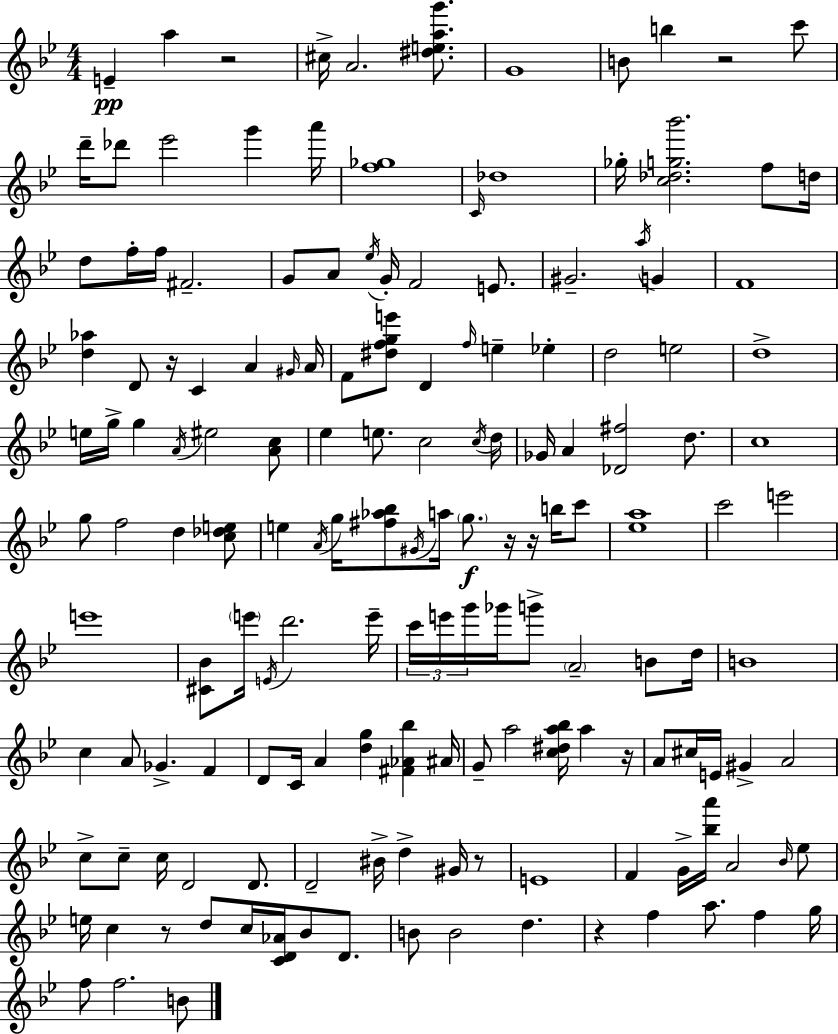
E4/q A5/q R/h C#5/s A4/h. [D#5,E5,A5,G6]/e. G4/w B4/e B5/q R/h C6/e D6/s Db6/e Eb6/h G6/q A6/s [F5,Gb5]/w {C4/s} Db5/w Gb5/s [C5,Db5,G5,Bb6]/h. F5/e D5/s D5/e F5/s F5/s F#4/h. G4/e A4/e {Eb5/s} G4/s F4/h E4/e. G#4/h. {A5/s} G4/q F4/w [D5,Ab5]/q D4/e R/s C4/q A4/q {G#4/s} A4/s F4/e [D#5,F5,G5,E6]/e D4/q {F5/s} E5/q Eb5/q D5/h E5/h D5/w E5/s G5/s G5/q {A4/s} E#5/h [A4,C5]/e Eb5/q E5/e. C5/h {C5/s} D5/s Gb4/s A4/q [Db4,F#5]/h D5/e. C5/w G5/e F5/h D5/q [C5,Db5,E5]/e E5/q {A4/s} G5/s [F#5,Ab5,Bb5]/e {G#4/s} A5/s G5/e. R/s R/s B5/s C6/e [Eb5,A5]/w C6/h E6/h E6/w [C#4,Bb4]/e E6/s {E4/s} D6/h. E6/s 3(C6/s E6/s G6/s) Gb6/s G6/e A4/h B4/e D5/s B4/w C5/q A4/e Gb4/q. F4/q D4/e C4/s A4/q [D5,G5]/q [F#4,Ab4,Bb5]/q A#4/s G4/e A5/h [C5,D#5,A5,Bb5]/s A5/q R/s A4/e C#5/s E4/s G#4/q A4/h C5/e C5/e C5/s D4/h D4/e. D4/h B#4/s D5/q G#4/s R/e E4/w F4/q G4/s [Bb5,A6]/s A4/h {Bb4/s} Eb5/e E5/s C5/q R/e D5/e C5/s [C4,D4,Ab4]/s Bb4/e D4/e. B4/e B4/h D5/q. R/q F5/q A5/e. F5/q G5/s F5/e F5/h. B4/e